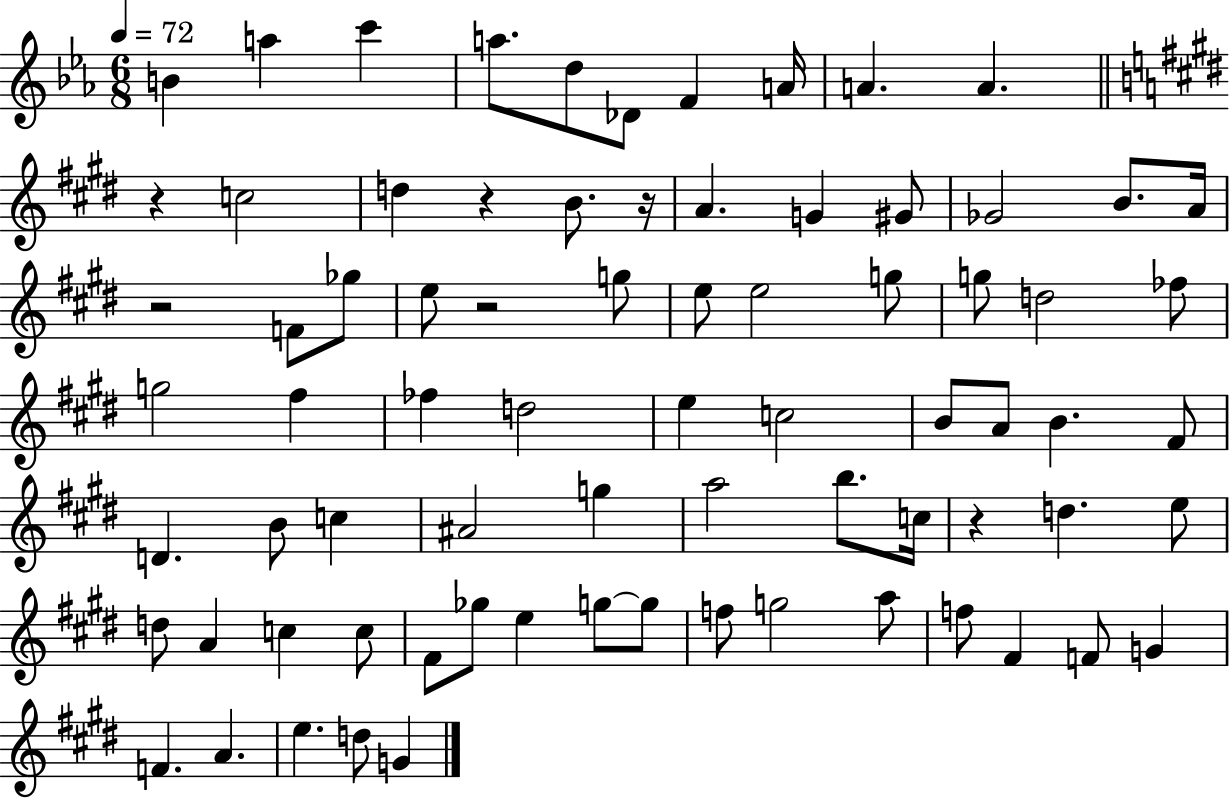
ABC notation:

X:1
T:
M:6/8
L:1/8
Q:1/4=72
K:Eb
=B2 =a2 c'2 | =a3/2 d _D F2 =A/2 | =A3 =A3 ||
K:E
z2 =c4 | =d2 z2 B3/2 z/2 | A3 =G2 ^G | _G4 B3/2 A/2 |
z4 =F _g | e z4 =g | e e4 =g | =g =d4 _f |
=g4 f2 | _f2 =d4 | e2 =c4 | B A B3 F |
=D3 B =c2 | ^A4 =g2 | a4 b3/2 =c/2 | z2 =d3 e |
=d A2 =c2 =c | F _g e2 =g- =g | =f =g4 a | =f ^F2 =F =G2 |
=F3 A3 | e3 =d =G2 |]